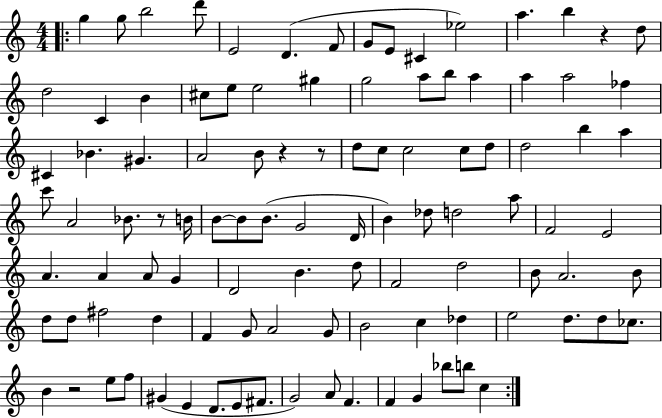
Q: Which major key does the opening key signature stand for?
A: C major